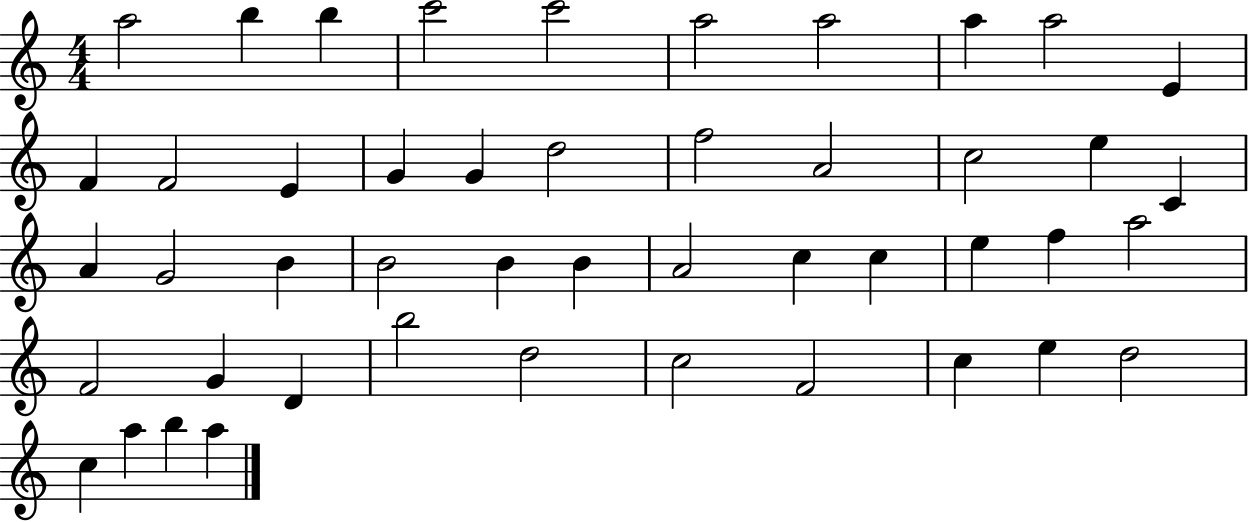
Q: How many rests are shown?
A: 0